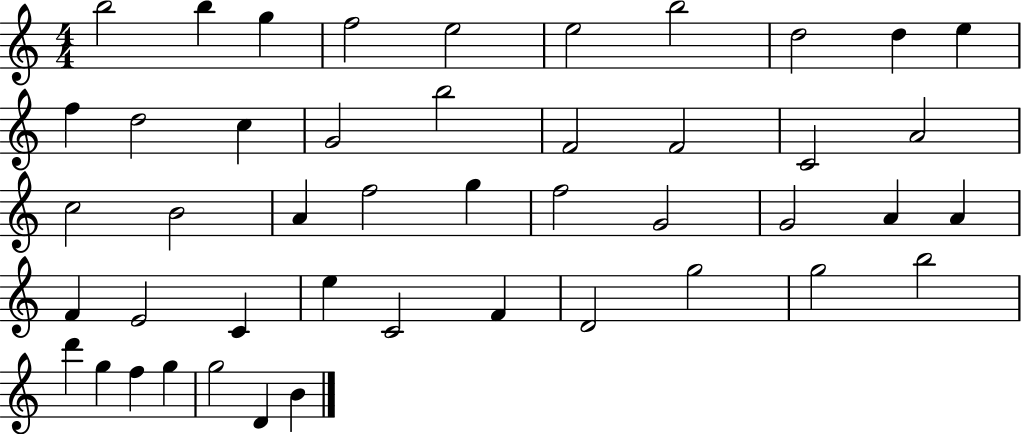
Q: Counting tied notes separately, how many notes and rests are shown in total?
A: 46